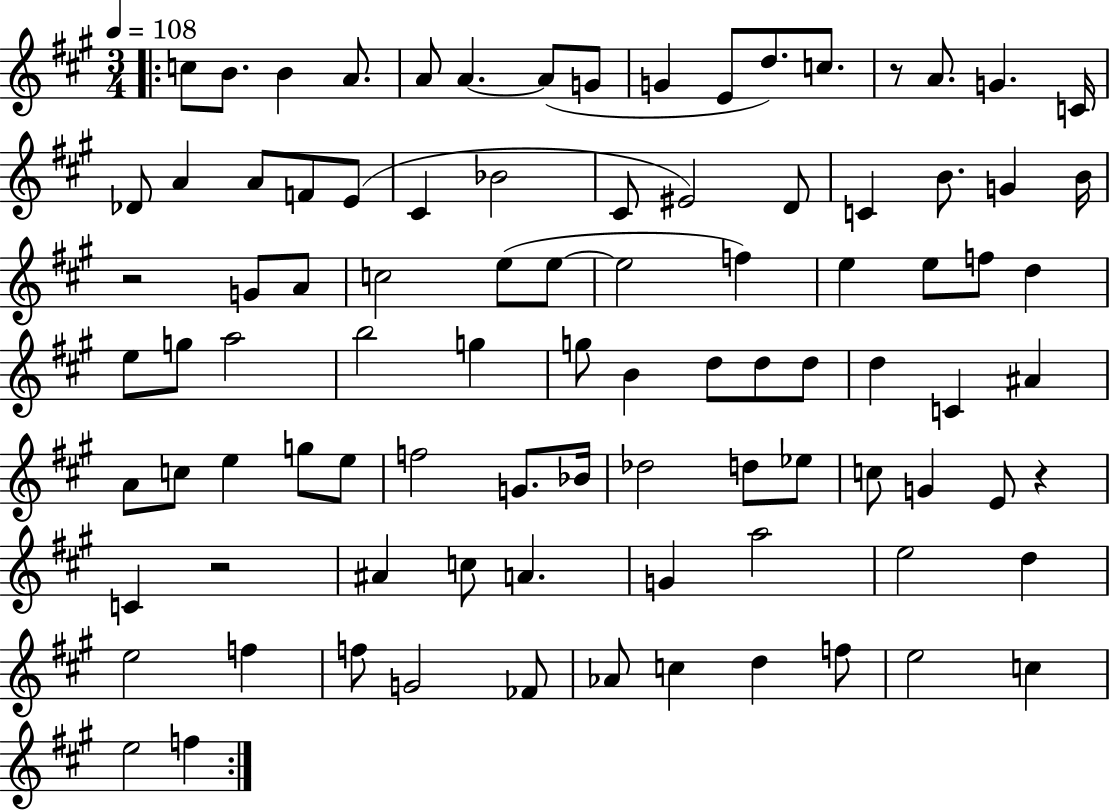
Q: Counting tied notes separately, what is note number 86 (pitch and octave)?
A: C5